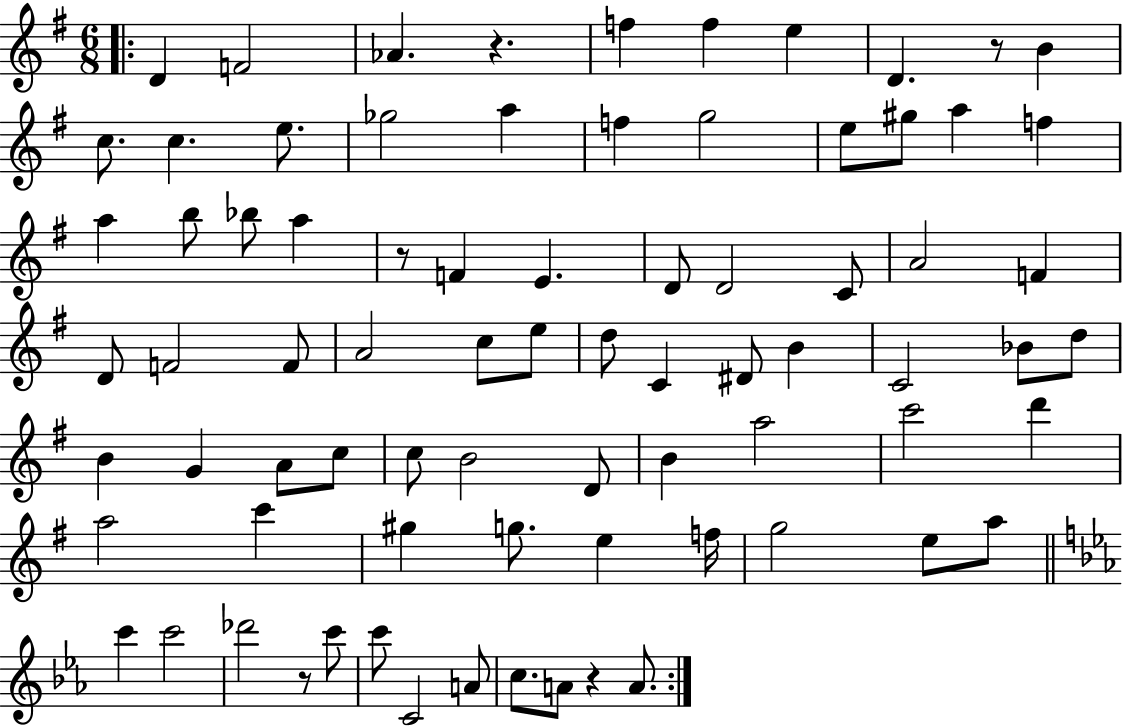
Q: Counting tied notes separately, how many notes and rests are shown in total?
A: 78